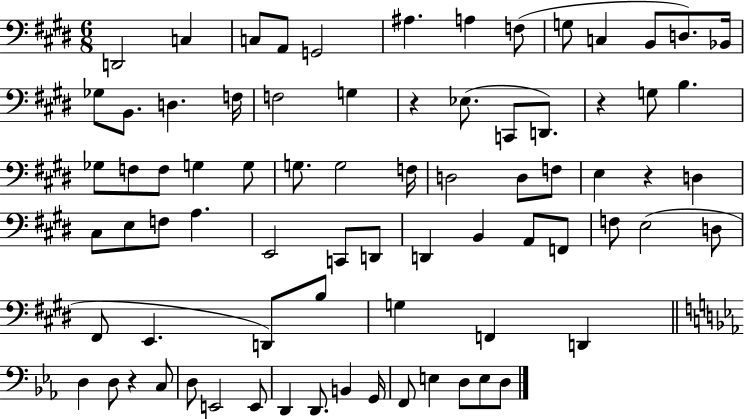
D2/h C3/q C3/e A2/e G2/h A#3/q. A3/q F3/e G3/e C3/q B2/e D3/e. Bb2/s Gb3/e B2/e. D3/q. F3/s F3/h G3/q R/q Eb3/e. C2/e D2/e. R/q G3/e B3/q. Gb3/e F3/e F3/e G3/q G3/e G3/e. G3/h F3/s D3/h D3/e F3/e E3/q R/q D3/q C#3/e E3/e F3/e A3/q. E2/h C2/e D2/e D2/q B2/q A2/e F2/e F3/e E3/h D3/e F#2/e E2/q. D2/e B3/e G3/q F2/q D2/q D3/q D3/e R/q C3/e D3/e E2/h E2/e D2/q D2/e. B2/q G2/s F2/e E3/q D3/e E3/e D3/e